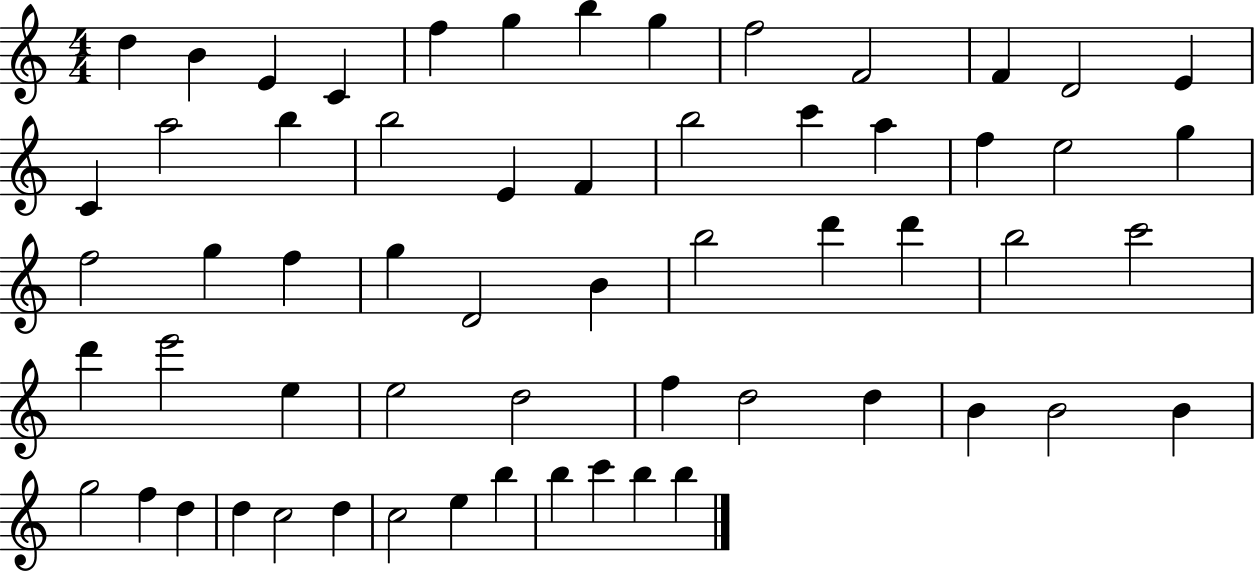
X:1
T:
M:4/4
L:1/8
K:C
d2 B2 E2 C2 | f2 g2 b2 g2 | f4 F4 | F2 D4 E2 |
C2 a4 b2 | b4 E2 F2 | b4 c'2 a2 | f2 e4 g2 |
f4 g2 f2 | g2 D4 B2 | b4 d'2 d'2 | b4 c'4 |
d'2 e'4 e2 | e4 d4 | f2 d4 d2 | B2 B4 B2 |
g4 f2 d2 | d2 c4 d2 | c4 e2 b2 | b2 c'2 b2 b2 |]